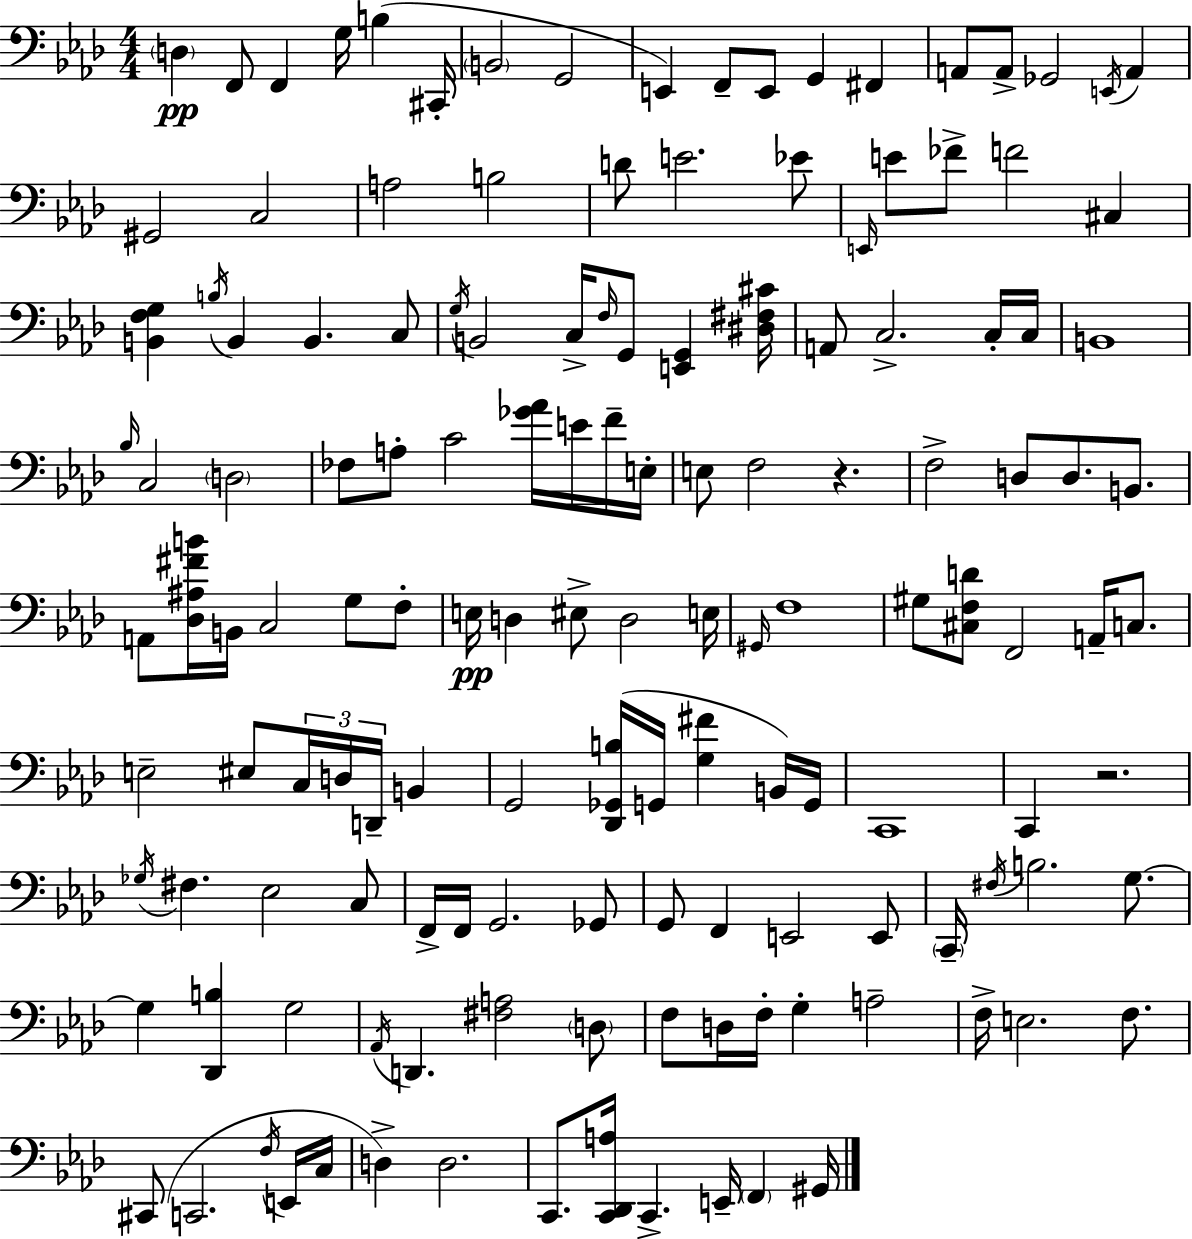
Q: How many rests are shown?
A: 2